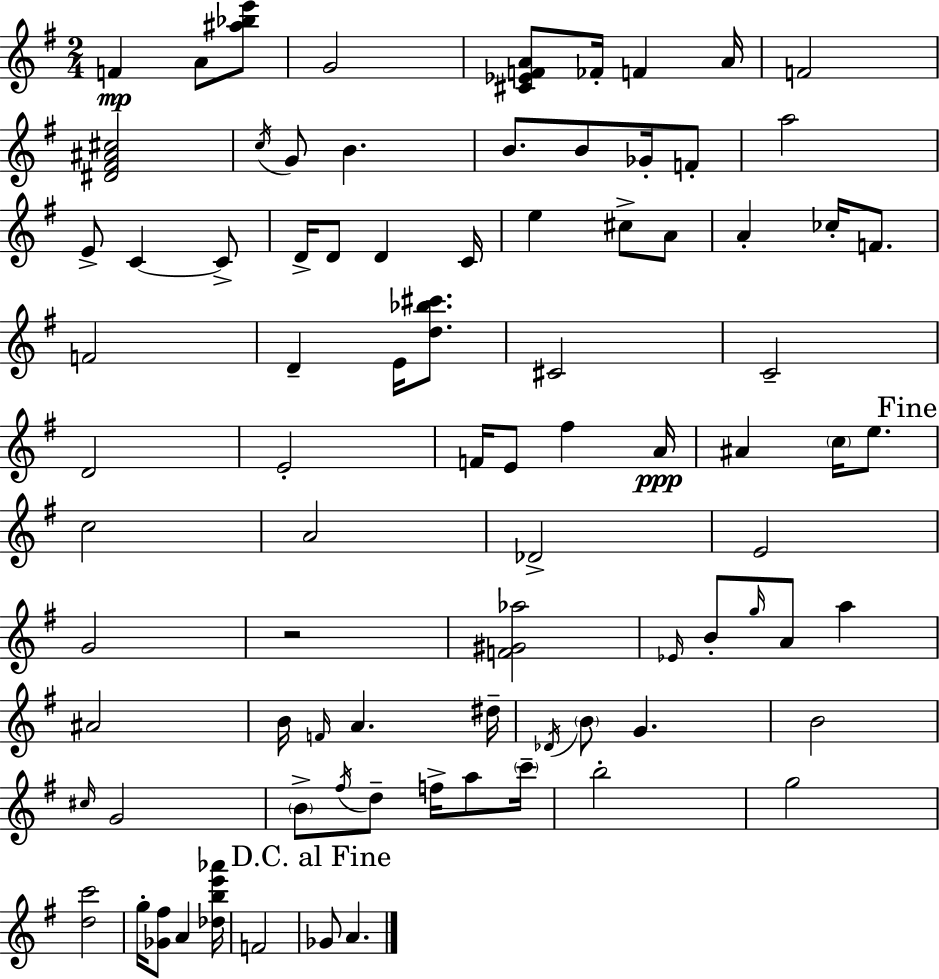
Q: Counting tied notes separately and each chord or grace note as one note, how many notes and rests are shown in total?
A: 85